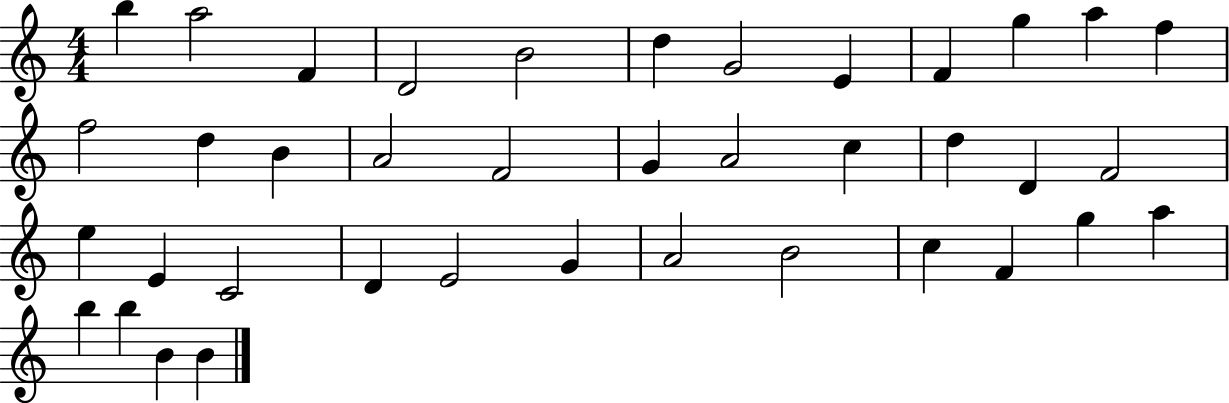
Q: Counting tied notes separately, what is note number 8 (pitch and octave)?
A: E4